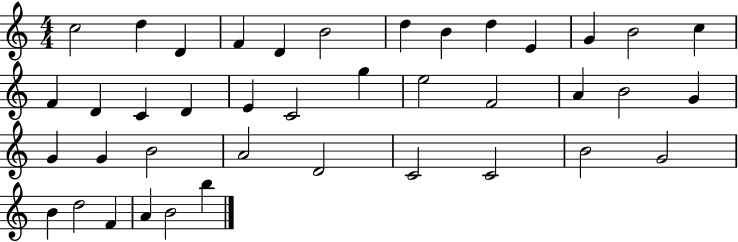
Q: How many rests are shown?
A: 0